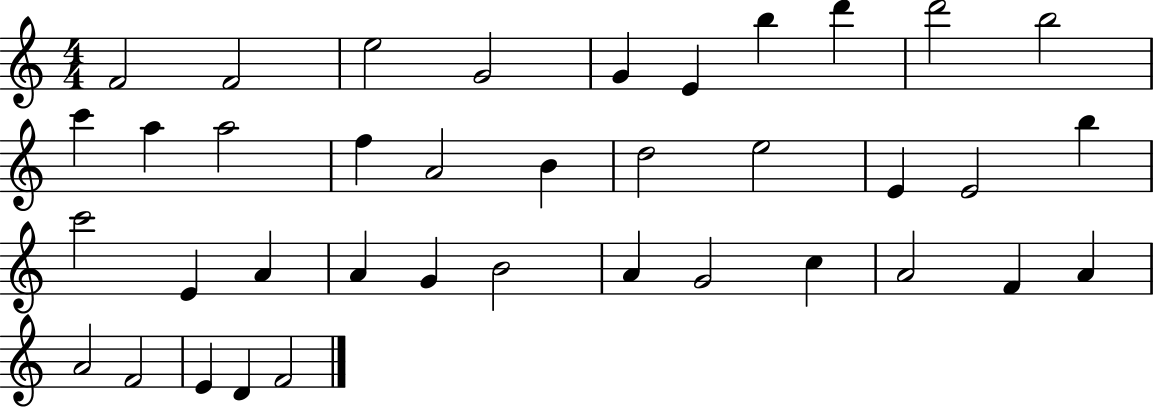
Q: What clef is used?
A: treble